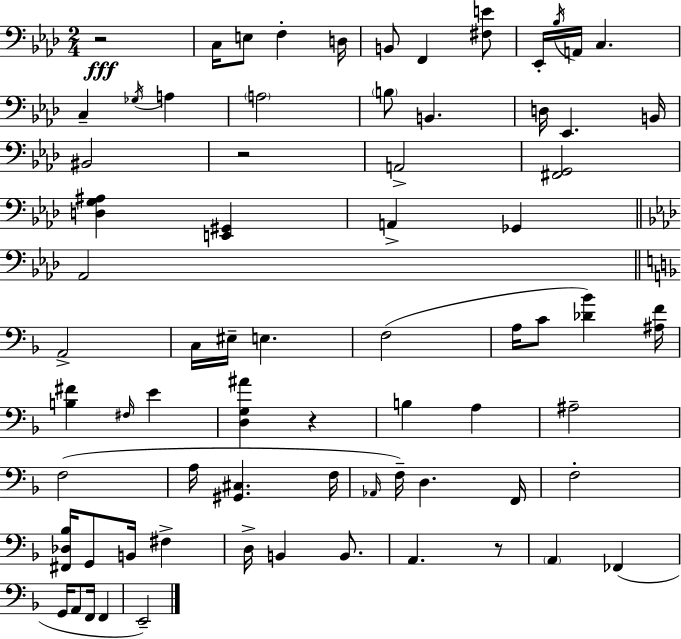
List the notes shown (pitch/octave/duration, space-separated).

R/h C3/s E3/e F3/q D3/s B2/e F2/q [F#3,E4]/e Eb2/s {Bb3/s} A2/s C3/q. C3/q {Gb3/s} A3/q A3/h B3/e B2/q. D3/s Eb2/q. B2/s B#2/h R/h A2/h [F#2,G2]/h [D3,G3,A#3]/q [E2,G#2]/q A2/q Gb2/q Ab2/h A2/h C3/s E#3/s E3/q. F3/h A3/s C4/e [Db4,Bb4]/q [A#3,F4]/s [B3,F#4]/q {F#3/s} E4/q [D3,G3,A#4]/q R/q B3/q A3/q A#3/h F3/h A3/s [G#2,C#3]/q. F3/s {Ab2/s} F3/s D3/q. F2/s F3/h [F#2,Db3,Bb3]/s G2/e B2/s F#3/q D3/s B2/q B2/e. A2/q. R/e A2/q Fb2/q G2/s A2/e F2/s F2/q E2/h